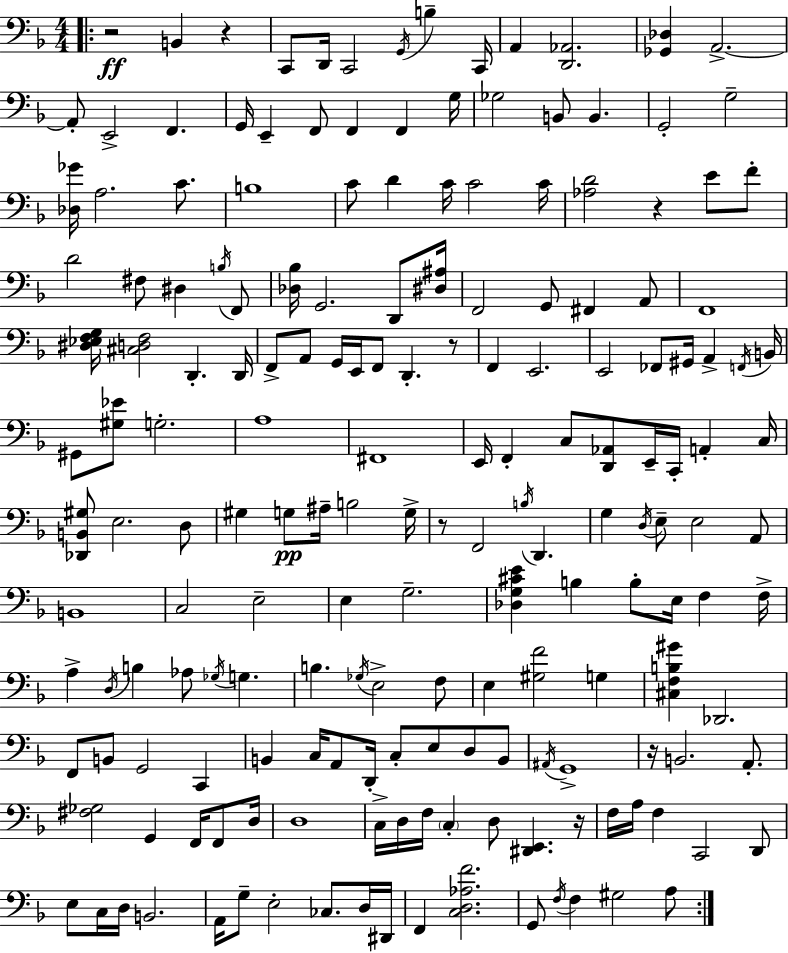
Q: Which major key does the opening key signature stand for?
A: F major